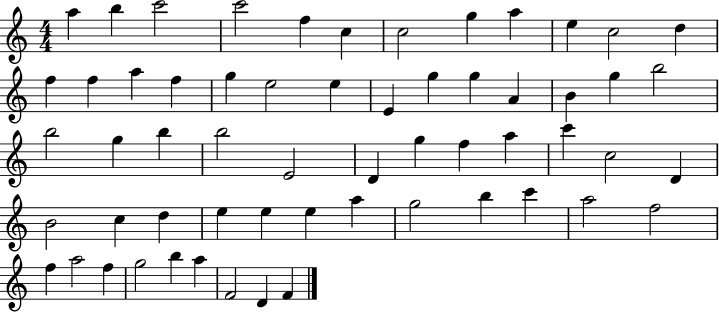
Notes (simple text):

A5/q B5/q C6/h C6/h F5/q C5/q C5/h G5/q A5/q E5/q C5/h D5/q F5/q F5/q A5/q F5/q G5/q E5/h E5/q E4/q G5/q G5/q A4/q B4/q G5/q B5/h B5/h G5/q B5/q B5/h E4/h D4/q G5/q F5/q A5/q C6/q C5/h D4/q B4/h C5/q D5/q E5/q E5/q E5/q A5/q G5/h B5/q C6/q A5/h F5/h F5/q A5/h F5/q G5/h B5/q A5/q F4/h D4/q F4/q